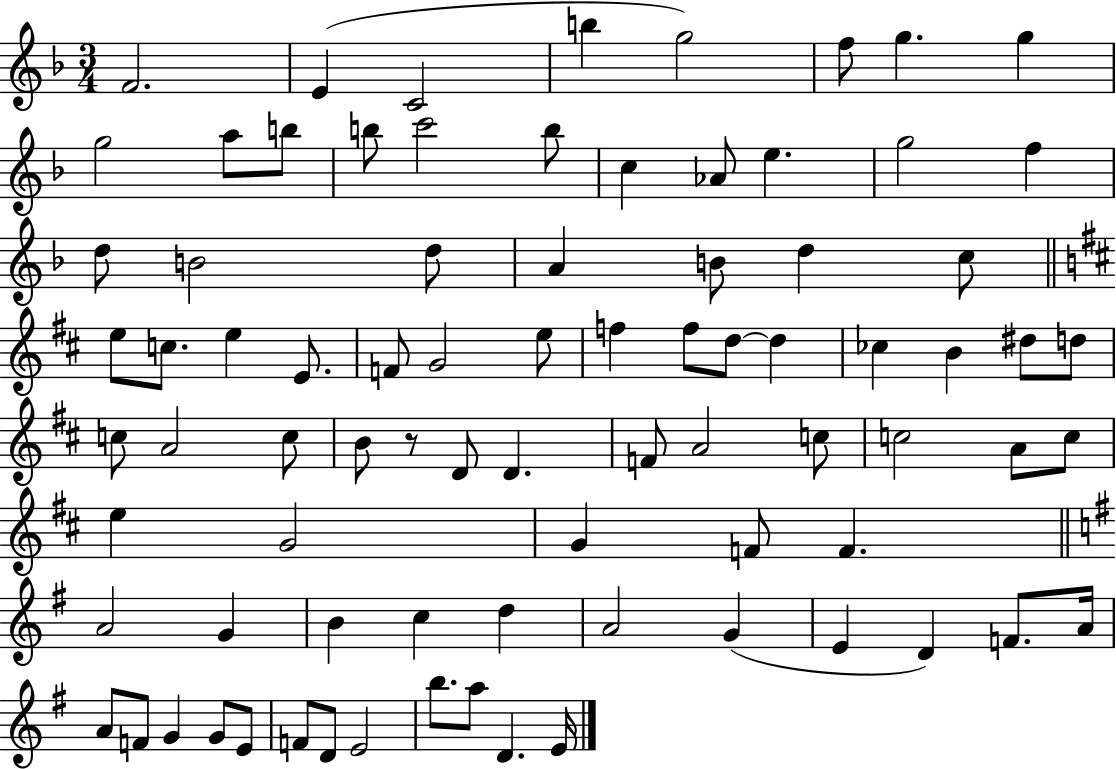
F4/h. E4/q C4/h B5/q G5/h F5/e G5/q. G5/q G5/h A5/e B5/e B5/e C6/h B5/e C5/q Ab4/e E5/q. G5/h F5/q D5/e B4/h D5/e A4/q B4/e D5/q C5/e E5/e C5/e. E5/q E4/e. F4/e G4/h E5/e F5/q F5/e D5/e D5/q Cb5/q B4/q D#5/e D5/e C5/e A4/h C5/e B4/e R/e D4/e D4/q. F4/e A4/h C5/e C5/h A4/e C5/e E5/q G4/h G4/q F4/e F4/q. A4/h G4/q B4/q C5/q D5/q A4/h G4/q E4/q D4/q F4/e. A4/s A4/e F4/e G4/q G4/e E4/e F4/e D4/e E4/h B5/e. A5/e D4/q. E4/s